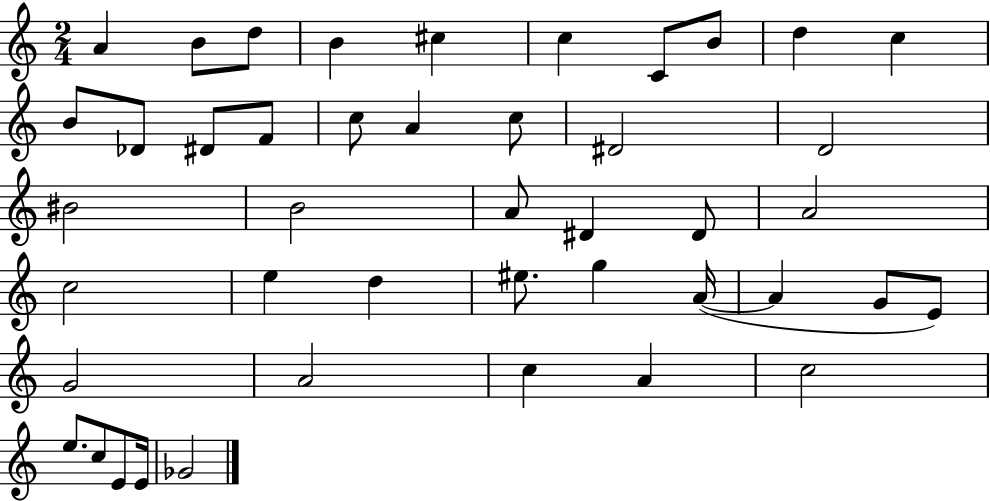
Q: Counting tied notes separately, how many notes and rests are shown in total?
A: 44